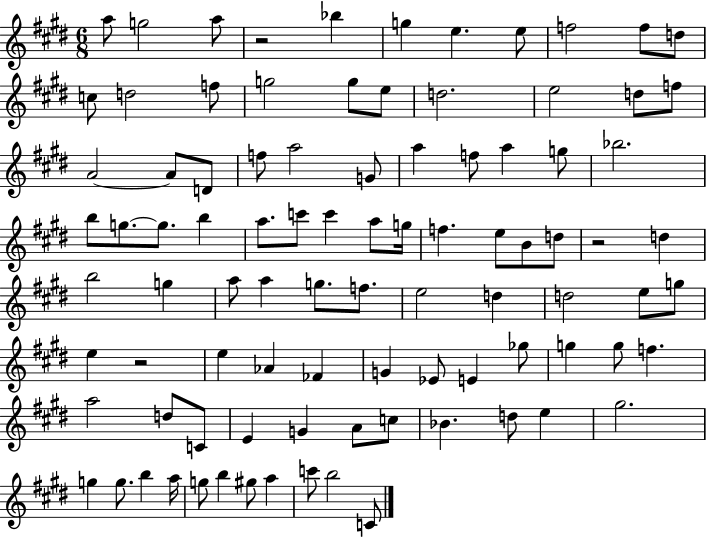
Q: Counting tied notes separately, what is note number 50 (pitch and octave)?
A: G5